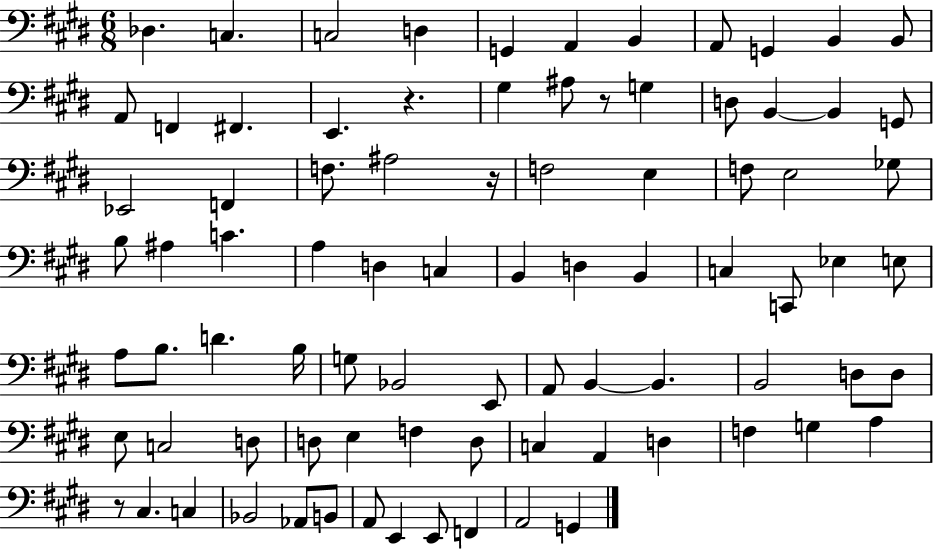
X:1
T:
M:6/8
L:1/8
K:E clef=bass
_D,3 =C,3 | =C,4 =D,2 | =G,,2 A,,2 B,,2 | A,, =G,,2 B,,2 B,, |
A,, =F,,2 ^F,,3 | E,,3 z3 | G,2 ^A, z =G,2 | =D, B,,2- B,,2 =G,, |
_E,,4 =F,,2 | =F,3/2 ^A,4 z/2 | =F,4 E,2 | =F, E,4 _G, |
B, ^A,2 =C3 | A,2 =D,2 =C,2 | B,,2 =D,2 B,,2 | =C,2 =C,, _E,2 =E, |
A, B,3/2 =D3 B,/2 | =G, _B,,4 E,, | A,, B,,2- B,,3 | B,,4 =D, =D, |
E, =C,4 =D, | =D, E,2 =F,2 =D, | =C,2 A,,2 =D,2 | =F,2 =G,2 A,2 |
z C,3 =C,2 | _B,,4 _A,, =B,, | A,, E,,2 E,, =F,,2 | A,,4 =G,,2 |]